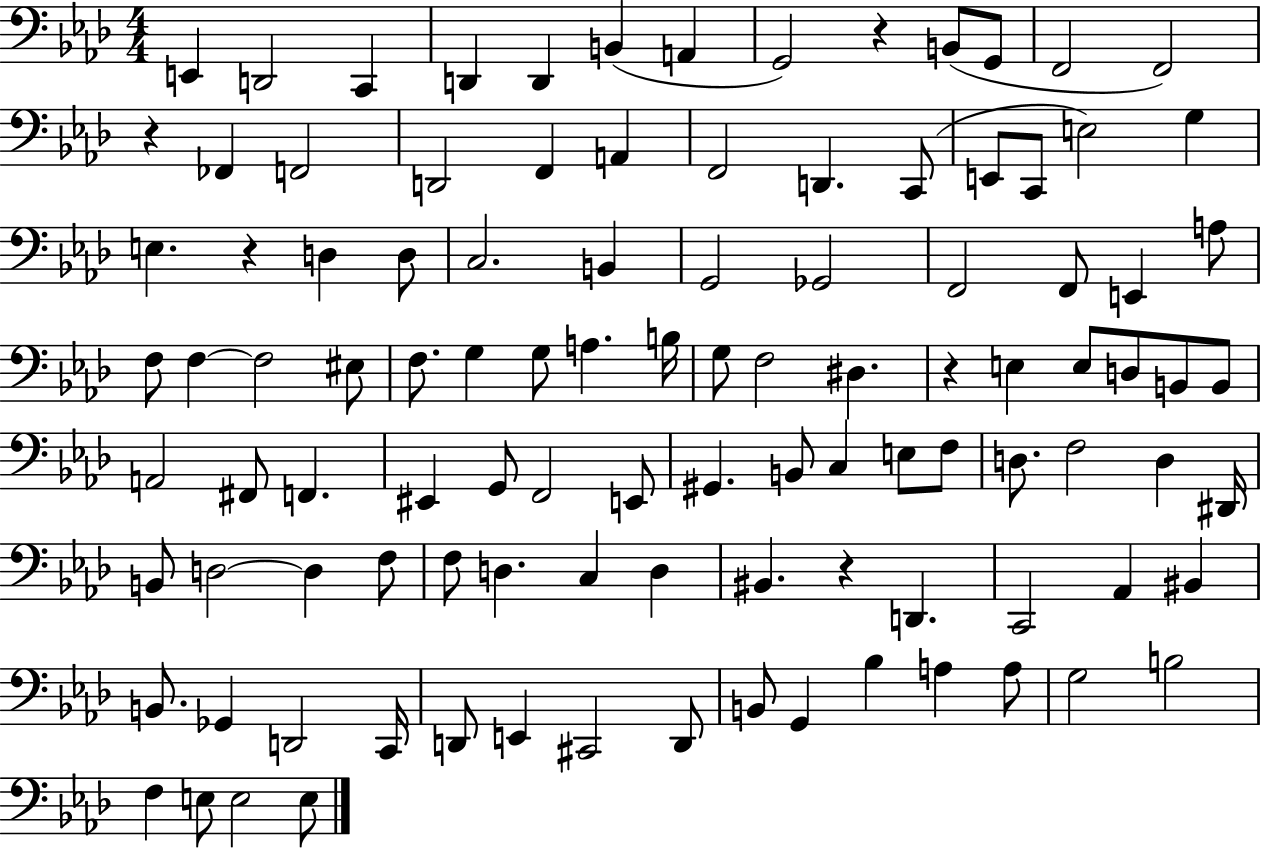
{
  \clef bass
  \numericTimeSignature
  \time 4/4
  \key aes \major
  e,4 d,2 c,4 | d,4 d,4 b,4( a,4 | g,2) r4 b,8( g,8 | f,2 f,2) | \break r4 fes,4 f,2 | d,2 f,4 a,4 | f,2 d,4. c,8( | e,8 c,8 e2) g4 | \break e4. r4 d4 d8 | c2. b,4 | g,2 ges,2 | f,2 f,8 e,4 a8 | \break f8 f4~ f2 eis8 | f8. g4 g8 a4. b16 | g8 f2 dis4. | r4 e4 e8 d8 b,8 b,8 | \break a,2 fis,8 f,4. | eis,4 g,8 f,2 e,8 | gis,4. b,8 c4 e8 f8 | d8. f2 d4 dis,16 | \break b,8 d2~ d4 f8 | f8 d4. c4 d4 | bis,4. r4 d,4. | c,2 aes,4 bis,4 | \break b,8. ges,4 d,2 c,16 | d,8 e,4 cis,2 d,8 | b,8 g,4 bes4 a4 a8 | g2 b2 | \break f4 e8 e2 e8 | \bar "|."
}